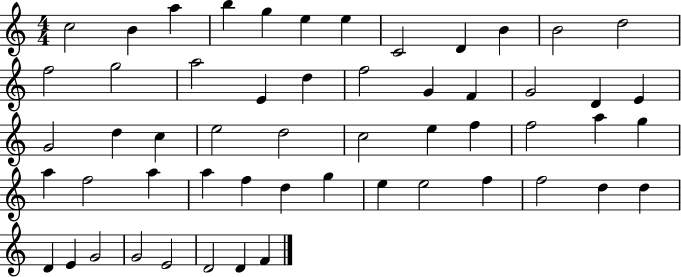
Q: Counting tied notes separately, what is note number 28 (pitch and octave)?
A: D5